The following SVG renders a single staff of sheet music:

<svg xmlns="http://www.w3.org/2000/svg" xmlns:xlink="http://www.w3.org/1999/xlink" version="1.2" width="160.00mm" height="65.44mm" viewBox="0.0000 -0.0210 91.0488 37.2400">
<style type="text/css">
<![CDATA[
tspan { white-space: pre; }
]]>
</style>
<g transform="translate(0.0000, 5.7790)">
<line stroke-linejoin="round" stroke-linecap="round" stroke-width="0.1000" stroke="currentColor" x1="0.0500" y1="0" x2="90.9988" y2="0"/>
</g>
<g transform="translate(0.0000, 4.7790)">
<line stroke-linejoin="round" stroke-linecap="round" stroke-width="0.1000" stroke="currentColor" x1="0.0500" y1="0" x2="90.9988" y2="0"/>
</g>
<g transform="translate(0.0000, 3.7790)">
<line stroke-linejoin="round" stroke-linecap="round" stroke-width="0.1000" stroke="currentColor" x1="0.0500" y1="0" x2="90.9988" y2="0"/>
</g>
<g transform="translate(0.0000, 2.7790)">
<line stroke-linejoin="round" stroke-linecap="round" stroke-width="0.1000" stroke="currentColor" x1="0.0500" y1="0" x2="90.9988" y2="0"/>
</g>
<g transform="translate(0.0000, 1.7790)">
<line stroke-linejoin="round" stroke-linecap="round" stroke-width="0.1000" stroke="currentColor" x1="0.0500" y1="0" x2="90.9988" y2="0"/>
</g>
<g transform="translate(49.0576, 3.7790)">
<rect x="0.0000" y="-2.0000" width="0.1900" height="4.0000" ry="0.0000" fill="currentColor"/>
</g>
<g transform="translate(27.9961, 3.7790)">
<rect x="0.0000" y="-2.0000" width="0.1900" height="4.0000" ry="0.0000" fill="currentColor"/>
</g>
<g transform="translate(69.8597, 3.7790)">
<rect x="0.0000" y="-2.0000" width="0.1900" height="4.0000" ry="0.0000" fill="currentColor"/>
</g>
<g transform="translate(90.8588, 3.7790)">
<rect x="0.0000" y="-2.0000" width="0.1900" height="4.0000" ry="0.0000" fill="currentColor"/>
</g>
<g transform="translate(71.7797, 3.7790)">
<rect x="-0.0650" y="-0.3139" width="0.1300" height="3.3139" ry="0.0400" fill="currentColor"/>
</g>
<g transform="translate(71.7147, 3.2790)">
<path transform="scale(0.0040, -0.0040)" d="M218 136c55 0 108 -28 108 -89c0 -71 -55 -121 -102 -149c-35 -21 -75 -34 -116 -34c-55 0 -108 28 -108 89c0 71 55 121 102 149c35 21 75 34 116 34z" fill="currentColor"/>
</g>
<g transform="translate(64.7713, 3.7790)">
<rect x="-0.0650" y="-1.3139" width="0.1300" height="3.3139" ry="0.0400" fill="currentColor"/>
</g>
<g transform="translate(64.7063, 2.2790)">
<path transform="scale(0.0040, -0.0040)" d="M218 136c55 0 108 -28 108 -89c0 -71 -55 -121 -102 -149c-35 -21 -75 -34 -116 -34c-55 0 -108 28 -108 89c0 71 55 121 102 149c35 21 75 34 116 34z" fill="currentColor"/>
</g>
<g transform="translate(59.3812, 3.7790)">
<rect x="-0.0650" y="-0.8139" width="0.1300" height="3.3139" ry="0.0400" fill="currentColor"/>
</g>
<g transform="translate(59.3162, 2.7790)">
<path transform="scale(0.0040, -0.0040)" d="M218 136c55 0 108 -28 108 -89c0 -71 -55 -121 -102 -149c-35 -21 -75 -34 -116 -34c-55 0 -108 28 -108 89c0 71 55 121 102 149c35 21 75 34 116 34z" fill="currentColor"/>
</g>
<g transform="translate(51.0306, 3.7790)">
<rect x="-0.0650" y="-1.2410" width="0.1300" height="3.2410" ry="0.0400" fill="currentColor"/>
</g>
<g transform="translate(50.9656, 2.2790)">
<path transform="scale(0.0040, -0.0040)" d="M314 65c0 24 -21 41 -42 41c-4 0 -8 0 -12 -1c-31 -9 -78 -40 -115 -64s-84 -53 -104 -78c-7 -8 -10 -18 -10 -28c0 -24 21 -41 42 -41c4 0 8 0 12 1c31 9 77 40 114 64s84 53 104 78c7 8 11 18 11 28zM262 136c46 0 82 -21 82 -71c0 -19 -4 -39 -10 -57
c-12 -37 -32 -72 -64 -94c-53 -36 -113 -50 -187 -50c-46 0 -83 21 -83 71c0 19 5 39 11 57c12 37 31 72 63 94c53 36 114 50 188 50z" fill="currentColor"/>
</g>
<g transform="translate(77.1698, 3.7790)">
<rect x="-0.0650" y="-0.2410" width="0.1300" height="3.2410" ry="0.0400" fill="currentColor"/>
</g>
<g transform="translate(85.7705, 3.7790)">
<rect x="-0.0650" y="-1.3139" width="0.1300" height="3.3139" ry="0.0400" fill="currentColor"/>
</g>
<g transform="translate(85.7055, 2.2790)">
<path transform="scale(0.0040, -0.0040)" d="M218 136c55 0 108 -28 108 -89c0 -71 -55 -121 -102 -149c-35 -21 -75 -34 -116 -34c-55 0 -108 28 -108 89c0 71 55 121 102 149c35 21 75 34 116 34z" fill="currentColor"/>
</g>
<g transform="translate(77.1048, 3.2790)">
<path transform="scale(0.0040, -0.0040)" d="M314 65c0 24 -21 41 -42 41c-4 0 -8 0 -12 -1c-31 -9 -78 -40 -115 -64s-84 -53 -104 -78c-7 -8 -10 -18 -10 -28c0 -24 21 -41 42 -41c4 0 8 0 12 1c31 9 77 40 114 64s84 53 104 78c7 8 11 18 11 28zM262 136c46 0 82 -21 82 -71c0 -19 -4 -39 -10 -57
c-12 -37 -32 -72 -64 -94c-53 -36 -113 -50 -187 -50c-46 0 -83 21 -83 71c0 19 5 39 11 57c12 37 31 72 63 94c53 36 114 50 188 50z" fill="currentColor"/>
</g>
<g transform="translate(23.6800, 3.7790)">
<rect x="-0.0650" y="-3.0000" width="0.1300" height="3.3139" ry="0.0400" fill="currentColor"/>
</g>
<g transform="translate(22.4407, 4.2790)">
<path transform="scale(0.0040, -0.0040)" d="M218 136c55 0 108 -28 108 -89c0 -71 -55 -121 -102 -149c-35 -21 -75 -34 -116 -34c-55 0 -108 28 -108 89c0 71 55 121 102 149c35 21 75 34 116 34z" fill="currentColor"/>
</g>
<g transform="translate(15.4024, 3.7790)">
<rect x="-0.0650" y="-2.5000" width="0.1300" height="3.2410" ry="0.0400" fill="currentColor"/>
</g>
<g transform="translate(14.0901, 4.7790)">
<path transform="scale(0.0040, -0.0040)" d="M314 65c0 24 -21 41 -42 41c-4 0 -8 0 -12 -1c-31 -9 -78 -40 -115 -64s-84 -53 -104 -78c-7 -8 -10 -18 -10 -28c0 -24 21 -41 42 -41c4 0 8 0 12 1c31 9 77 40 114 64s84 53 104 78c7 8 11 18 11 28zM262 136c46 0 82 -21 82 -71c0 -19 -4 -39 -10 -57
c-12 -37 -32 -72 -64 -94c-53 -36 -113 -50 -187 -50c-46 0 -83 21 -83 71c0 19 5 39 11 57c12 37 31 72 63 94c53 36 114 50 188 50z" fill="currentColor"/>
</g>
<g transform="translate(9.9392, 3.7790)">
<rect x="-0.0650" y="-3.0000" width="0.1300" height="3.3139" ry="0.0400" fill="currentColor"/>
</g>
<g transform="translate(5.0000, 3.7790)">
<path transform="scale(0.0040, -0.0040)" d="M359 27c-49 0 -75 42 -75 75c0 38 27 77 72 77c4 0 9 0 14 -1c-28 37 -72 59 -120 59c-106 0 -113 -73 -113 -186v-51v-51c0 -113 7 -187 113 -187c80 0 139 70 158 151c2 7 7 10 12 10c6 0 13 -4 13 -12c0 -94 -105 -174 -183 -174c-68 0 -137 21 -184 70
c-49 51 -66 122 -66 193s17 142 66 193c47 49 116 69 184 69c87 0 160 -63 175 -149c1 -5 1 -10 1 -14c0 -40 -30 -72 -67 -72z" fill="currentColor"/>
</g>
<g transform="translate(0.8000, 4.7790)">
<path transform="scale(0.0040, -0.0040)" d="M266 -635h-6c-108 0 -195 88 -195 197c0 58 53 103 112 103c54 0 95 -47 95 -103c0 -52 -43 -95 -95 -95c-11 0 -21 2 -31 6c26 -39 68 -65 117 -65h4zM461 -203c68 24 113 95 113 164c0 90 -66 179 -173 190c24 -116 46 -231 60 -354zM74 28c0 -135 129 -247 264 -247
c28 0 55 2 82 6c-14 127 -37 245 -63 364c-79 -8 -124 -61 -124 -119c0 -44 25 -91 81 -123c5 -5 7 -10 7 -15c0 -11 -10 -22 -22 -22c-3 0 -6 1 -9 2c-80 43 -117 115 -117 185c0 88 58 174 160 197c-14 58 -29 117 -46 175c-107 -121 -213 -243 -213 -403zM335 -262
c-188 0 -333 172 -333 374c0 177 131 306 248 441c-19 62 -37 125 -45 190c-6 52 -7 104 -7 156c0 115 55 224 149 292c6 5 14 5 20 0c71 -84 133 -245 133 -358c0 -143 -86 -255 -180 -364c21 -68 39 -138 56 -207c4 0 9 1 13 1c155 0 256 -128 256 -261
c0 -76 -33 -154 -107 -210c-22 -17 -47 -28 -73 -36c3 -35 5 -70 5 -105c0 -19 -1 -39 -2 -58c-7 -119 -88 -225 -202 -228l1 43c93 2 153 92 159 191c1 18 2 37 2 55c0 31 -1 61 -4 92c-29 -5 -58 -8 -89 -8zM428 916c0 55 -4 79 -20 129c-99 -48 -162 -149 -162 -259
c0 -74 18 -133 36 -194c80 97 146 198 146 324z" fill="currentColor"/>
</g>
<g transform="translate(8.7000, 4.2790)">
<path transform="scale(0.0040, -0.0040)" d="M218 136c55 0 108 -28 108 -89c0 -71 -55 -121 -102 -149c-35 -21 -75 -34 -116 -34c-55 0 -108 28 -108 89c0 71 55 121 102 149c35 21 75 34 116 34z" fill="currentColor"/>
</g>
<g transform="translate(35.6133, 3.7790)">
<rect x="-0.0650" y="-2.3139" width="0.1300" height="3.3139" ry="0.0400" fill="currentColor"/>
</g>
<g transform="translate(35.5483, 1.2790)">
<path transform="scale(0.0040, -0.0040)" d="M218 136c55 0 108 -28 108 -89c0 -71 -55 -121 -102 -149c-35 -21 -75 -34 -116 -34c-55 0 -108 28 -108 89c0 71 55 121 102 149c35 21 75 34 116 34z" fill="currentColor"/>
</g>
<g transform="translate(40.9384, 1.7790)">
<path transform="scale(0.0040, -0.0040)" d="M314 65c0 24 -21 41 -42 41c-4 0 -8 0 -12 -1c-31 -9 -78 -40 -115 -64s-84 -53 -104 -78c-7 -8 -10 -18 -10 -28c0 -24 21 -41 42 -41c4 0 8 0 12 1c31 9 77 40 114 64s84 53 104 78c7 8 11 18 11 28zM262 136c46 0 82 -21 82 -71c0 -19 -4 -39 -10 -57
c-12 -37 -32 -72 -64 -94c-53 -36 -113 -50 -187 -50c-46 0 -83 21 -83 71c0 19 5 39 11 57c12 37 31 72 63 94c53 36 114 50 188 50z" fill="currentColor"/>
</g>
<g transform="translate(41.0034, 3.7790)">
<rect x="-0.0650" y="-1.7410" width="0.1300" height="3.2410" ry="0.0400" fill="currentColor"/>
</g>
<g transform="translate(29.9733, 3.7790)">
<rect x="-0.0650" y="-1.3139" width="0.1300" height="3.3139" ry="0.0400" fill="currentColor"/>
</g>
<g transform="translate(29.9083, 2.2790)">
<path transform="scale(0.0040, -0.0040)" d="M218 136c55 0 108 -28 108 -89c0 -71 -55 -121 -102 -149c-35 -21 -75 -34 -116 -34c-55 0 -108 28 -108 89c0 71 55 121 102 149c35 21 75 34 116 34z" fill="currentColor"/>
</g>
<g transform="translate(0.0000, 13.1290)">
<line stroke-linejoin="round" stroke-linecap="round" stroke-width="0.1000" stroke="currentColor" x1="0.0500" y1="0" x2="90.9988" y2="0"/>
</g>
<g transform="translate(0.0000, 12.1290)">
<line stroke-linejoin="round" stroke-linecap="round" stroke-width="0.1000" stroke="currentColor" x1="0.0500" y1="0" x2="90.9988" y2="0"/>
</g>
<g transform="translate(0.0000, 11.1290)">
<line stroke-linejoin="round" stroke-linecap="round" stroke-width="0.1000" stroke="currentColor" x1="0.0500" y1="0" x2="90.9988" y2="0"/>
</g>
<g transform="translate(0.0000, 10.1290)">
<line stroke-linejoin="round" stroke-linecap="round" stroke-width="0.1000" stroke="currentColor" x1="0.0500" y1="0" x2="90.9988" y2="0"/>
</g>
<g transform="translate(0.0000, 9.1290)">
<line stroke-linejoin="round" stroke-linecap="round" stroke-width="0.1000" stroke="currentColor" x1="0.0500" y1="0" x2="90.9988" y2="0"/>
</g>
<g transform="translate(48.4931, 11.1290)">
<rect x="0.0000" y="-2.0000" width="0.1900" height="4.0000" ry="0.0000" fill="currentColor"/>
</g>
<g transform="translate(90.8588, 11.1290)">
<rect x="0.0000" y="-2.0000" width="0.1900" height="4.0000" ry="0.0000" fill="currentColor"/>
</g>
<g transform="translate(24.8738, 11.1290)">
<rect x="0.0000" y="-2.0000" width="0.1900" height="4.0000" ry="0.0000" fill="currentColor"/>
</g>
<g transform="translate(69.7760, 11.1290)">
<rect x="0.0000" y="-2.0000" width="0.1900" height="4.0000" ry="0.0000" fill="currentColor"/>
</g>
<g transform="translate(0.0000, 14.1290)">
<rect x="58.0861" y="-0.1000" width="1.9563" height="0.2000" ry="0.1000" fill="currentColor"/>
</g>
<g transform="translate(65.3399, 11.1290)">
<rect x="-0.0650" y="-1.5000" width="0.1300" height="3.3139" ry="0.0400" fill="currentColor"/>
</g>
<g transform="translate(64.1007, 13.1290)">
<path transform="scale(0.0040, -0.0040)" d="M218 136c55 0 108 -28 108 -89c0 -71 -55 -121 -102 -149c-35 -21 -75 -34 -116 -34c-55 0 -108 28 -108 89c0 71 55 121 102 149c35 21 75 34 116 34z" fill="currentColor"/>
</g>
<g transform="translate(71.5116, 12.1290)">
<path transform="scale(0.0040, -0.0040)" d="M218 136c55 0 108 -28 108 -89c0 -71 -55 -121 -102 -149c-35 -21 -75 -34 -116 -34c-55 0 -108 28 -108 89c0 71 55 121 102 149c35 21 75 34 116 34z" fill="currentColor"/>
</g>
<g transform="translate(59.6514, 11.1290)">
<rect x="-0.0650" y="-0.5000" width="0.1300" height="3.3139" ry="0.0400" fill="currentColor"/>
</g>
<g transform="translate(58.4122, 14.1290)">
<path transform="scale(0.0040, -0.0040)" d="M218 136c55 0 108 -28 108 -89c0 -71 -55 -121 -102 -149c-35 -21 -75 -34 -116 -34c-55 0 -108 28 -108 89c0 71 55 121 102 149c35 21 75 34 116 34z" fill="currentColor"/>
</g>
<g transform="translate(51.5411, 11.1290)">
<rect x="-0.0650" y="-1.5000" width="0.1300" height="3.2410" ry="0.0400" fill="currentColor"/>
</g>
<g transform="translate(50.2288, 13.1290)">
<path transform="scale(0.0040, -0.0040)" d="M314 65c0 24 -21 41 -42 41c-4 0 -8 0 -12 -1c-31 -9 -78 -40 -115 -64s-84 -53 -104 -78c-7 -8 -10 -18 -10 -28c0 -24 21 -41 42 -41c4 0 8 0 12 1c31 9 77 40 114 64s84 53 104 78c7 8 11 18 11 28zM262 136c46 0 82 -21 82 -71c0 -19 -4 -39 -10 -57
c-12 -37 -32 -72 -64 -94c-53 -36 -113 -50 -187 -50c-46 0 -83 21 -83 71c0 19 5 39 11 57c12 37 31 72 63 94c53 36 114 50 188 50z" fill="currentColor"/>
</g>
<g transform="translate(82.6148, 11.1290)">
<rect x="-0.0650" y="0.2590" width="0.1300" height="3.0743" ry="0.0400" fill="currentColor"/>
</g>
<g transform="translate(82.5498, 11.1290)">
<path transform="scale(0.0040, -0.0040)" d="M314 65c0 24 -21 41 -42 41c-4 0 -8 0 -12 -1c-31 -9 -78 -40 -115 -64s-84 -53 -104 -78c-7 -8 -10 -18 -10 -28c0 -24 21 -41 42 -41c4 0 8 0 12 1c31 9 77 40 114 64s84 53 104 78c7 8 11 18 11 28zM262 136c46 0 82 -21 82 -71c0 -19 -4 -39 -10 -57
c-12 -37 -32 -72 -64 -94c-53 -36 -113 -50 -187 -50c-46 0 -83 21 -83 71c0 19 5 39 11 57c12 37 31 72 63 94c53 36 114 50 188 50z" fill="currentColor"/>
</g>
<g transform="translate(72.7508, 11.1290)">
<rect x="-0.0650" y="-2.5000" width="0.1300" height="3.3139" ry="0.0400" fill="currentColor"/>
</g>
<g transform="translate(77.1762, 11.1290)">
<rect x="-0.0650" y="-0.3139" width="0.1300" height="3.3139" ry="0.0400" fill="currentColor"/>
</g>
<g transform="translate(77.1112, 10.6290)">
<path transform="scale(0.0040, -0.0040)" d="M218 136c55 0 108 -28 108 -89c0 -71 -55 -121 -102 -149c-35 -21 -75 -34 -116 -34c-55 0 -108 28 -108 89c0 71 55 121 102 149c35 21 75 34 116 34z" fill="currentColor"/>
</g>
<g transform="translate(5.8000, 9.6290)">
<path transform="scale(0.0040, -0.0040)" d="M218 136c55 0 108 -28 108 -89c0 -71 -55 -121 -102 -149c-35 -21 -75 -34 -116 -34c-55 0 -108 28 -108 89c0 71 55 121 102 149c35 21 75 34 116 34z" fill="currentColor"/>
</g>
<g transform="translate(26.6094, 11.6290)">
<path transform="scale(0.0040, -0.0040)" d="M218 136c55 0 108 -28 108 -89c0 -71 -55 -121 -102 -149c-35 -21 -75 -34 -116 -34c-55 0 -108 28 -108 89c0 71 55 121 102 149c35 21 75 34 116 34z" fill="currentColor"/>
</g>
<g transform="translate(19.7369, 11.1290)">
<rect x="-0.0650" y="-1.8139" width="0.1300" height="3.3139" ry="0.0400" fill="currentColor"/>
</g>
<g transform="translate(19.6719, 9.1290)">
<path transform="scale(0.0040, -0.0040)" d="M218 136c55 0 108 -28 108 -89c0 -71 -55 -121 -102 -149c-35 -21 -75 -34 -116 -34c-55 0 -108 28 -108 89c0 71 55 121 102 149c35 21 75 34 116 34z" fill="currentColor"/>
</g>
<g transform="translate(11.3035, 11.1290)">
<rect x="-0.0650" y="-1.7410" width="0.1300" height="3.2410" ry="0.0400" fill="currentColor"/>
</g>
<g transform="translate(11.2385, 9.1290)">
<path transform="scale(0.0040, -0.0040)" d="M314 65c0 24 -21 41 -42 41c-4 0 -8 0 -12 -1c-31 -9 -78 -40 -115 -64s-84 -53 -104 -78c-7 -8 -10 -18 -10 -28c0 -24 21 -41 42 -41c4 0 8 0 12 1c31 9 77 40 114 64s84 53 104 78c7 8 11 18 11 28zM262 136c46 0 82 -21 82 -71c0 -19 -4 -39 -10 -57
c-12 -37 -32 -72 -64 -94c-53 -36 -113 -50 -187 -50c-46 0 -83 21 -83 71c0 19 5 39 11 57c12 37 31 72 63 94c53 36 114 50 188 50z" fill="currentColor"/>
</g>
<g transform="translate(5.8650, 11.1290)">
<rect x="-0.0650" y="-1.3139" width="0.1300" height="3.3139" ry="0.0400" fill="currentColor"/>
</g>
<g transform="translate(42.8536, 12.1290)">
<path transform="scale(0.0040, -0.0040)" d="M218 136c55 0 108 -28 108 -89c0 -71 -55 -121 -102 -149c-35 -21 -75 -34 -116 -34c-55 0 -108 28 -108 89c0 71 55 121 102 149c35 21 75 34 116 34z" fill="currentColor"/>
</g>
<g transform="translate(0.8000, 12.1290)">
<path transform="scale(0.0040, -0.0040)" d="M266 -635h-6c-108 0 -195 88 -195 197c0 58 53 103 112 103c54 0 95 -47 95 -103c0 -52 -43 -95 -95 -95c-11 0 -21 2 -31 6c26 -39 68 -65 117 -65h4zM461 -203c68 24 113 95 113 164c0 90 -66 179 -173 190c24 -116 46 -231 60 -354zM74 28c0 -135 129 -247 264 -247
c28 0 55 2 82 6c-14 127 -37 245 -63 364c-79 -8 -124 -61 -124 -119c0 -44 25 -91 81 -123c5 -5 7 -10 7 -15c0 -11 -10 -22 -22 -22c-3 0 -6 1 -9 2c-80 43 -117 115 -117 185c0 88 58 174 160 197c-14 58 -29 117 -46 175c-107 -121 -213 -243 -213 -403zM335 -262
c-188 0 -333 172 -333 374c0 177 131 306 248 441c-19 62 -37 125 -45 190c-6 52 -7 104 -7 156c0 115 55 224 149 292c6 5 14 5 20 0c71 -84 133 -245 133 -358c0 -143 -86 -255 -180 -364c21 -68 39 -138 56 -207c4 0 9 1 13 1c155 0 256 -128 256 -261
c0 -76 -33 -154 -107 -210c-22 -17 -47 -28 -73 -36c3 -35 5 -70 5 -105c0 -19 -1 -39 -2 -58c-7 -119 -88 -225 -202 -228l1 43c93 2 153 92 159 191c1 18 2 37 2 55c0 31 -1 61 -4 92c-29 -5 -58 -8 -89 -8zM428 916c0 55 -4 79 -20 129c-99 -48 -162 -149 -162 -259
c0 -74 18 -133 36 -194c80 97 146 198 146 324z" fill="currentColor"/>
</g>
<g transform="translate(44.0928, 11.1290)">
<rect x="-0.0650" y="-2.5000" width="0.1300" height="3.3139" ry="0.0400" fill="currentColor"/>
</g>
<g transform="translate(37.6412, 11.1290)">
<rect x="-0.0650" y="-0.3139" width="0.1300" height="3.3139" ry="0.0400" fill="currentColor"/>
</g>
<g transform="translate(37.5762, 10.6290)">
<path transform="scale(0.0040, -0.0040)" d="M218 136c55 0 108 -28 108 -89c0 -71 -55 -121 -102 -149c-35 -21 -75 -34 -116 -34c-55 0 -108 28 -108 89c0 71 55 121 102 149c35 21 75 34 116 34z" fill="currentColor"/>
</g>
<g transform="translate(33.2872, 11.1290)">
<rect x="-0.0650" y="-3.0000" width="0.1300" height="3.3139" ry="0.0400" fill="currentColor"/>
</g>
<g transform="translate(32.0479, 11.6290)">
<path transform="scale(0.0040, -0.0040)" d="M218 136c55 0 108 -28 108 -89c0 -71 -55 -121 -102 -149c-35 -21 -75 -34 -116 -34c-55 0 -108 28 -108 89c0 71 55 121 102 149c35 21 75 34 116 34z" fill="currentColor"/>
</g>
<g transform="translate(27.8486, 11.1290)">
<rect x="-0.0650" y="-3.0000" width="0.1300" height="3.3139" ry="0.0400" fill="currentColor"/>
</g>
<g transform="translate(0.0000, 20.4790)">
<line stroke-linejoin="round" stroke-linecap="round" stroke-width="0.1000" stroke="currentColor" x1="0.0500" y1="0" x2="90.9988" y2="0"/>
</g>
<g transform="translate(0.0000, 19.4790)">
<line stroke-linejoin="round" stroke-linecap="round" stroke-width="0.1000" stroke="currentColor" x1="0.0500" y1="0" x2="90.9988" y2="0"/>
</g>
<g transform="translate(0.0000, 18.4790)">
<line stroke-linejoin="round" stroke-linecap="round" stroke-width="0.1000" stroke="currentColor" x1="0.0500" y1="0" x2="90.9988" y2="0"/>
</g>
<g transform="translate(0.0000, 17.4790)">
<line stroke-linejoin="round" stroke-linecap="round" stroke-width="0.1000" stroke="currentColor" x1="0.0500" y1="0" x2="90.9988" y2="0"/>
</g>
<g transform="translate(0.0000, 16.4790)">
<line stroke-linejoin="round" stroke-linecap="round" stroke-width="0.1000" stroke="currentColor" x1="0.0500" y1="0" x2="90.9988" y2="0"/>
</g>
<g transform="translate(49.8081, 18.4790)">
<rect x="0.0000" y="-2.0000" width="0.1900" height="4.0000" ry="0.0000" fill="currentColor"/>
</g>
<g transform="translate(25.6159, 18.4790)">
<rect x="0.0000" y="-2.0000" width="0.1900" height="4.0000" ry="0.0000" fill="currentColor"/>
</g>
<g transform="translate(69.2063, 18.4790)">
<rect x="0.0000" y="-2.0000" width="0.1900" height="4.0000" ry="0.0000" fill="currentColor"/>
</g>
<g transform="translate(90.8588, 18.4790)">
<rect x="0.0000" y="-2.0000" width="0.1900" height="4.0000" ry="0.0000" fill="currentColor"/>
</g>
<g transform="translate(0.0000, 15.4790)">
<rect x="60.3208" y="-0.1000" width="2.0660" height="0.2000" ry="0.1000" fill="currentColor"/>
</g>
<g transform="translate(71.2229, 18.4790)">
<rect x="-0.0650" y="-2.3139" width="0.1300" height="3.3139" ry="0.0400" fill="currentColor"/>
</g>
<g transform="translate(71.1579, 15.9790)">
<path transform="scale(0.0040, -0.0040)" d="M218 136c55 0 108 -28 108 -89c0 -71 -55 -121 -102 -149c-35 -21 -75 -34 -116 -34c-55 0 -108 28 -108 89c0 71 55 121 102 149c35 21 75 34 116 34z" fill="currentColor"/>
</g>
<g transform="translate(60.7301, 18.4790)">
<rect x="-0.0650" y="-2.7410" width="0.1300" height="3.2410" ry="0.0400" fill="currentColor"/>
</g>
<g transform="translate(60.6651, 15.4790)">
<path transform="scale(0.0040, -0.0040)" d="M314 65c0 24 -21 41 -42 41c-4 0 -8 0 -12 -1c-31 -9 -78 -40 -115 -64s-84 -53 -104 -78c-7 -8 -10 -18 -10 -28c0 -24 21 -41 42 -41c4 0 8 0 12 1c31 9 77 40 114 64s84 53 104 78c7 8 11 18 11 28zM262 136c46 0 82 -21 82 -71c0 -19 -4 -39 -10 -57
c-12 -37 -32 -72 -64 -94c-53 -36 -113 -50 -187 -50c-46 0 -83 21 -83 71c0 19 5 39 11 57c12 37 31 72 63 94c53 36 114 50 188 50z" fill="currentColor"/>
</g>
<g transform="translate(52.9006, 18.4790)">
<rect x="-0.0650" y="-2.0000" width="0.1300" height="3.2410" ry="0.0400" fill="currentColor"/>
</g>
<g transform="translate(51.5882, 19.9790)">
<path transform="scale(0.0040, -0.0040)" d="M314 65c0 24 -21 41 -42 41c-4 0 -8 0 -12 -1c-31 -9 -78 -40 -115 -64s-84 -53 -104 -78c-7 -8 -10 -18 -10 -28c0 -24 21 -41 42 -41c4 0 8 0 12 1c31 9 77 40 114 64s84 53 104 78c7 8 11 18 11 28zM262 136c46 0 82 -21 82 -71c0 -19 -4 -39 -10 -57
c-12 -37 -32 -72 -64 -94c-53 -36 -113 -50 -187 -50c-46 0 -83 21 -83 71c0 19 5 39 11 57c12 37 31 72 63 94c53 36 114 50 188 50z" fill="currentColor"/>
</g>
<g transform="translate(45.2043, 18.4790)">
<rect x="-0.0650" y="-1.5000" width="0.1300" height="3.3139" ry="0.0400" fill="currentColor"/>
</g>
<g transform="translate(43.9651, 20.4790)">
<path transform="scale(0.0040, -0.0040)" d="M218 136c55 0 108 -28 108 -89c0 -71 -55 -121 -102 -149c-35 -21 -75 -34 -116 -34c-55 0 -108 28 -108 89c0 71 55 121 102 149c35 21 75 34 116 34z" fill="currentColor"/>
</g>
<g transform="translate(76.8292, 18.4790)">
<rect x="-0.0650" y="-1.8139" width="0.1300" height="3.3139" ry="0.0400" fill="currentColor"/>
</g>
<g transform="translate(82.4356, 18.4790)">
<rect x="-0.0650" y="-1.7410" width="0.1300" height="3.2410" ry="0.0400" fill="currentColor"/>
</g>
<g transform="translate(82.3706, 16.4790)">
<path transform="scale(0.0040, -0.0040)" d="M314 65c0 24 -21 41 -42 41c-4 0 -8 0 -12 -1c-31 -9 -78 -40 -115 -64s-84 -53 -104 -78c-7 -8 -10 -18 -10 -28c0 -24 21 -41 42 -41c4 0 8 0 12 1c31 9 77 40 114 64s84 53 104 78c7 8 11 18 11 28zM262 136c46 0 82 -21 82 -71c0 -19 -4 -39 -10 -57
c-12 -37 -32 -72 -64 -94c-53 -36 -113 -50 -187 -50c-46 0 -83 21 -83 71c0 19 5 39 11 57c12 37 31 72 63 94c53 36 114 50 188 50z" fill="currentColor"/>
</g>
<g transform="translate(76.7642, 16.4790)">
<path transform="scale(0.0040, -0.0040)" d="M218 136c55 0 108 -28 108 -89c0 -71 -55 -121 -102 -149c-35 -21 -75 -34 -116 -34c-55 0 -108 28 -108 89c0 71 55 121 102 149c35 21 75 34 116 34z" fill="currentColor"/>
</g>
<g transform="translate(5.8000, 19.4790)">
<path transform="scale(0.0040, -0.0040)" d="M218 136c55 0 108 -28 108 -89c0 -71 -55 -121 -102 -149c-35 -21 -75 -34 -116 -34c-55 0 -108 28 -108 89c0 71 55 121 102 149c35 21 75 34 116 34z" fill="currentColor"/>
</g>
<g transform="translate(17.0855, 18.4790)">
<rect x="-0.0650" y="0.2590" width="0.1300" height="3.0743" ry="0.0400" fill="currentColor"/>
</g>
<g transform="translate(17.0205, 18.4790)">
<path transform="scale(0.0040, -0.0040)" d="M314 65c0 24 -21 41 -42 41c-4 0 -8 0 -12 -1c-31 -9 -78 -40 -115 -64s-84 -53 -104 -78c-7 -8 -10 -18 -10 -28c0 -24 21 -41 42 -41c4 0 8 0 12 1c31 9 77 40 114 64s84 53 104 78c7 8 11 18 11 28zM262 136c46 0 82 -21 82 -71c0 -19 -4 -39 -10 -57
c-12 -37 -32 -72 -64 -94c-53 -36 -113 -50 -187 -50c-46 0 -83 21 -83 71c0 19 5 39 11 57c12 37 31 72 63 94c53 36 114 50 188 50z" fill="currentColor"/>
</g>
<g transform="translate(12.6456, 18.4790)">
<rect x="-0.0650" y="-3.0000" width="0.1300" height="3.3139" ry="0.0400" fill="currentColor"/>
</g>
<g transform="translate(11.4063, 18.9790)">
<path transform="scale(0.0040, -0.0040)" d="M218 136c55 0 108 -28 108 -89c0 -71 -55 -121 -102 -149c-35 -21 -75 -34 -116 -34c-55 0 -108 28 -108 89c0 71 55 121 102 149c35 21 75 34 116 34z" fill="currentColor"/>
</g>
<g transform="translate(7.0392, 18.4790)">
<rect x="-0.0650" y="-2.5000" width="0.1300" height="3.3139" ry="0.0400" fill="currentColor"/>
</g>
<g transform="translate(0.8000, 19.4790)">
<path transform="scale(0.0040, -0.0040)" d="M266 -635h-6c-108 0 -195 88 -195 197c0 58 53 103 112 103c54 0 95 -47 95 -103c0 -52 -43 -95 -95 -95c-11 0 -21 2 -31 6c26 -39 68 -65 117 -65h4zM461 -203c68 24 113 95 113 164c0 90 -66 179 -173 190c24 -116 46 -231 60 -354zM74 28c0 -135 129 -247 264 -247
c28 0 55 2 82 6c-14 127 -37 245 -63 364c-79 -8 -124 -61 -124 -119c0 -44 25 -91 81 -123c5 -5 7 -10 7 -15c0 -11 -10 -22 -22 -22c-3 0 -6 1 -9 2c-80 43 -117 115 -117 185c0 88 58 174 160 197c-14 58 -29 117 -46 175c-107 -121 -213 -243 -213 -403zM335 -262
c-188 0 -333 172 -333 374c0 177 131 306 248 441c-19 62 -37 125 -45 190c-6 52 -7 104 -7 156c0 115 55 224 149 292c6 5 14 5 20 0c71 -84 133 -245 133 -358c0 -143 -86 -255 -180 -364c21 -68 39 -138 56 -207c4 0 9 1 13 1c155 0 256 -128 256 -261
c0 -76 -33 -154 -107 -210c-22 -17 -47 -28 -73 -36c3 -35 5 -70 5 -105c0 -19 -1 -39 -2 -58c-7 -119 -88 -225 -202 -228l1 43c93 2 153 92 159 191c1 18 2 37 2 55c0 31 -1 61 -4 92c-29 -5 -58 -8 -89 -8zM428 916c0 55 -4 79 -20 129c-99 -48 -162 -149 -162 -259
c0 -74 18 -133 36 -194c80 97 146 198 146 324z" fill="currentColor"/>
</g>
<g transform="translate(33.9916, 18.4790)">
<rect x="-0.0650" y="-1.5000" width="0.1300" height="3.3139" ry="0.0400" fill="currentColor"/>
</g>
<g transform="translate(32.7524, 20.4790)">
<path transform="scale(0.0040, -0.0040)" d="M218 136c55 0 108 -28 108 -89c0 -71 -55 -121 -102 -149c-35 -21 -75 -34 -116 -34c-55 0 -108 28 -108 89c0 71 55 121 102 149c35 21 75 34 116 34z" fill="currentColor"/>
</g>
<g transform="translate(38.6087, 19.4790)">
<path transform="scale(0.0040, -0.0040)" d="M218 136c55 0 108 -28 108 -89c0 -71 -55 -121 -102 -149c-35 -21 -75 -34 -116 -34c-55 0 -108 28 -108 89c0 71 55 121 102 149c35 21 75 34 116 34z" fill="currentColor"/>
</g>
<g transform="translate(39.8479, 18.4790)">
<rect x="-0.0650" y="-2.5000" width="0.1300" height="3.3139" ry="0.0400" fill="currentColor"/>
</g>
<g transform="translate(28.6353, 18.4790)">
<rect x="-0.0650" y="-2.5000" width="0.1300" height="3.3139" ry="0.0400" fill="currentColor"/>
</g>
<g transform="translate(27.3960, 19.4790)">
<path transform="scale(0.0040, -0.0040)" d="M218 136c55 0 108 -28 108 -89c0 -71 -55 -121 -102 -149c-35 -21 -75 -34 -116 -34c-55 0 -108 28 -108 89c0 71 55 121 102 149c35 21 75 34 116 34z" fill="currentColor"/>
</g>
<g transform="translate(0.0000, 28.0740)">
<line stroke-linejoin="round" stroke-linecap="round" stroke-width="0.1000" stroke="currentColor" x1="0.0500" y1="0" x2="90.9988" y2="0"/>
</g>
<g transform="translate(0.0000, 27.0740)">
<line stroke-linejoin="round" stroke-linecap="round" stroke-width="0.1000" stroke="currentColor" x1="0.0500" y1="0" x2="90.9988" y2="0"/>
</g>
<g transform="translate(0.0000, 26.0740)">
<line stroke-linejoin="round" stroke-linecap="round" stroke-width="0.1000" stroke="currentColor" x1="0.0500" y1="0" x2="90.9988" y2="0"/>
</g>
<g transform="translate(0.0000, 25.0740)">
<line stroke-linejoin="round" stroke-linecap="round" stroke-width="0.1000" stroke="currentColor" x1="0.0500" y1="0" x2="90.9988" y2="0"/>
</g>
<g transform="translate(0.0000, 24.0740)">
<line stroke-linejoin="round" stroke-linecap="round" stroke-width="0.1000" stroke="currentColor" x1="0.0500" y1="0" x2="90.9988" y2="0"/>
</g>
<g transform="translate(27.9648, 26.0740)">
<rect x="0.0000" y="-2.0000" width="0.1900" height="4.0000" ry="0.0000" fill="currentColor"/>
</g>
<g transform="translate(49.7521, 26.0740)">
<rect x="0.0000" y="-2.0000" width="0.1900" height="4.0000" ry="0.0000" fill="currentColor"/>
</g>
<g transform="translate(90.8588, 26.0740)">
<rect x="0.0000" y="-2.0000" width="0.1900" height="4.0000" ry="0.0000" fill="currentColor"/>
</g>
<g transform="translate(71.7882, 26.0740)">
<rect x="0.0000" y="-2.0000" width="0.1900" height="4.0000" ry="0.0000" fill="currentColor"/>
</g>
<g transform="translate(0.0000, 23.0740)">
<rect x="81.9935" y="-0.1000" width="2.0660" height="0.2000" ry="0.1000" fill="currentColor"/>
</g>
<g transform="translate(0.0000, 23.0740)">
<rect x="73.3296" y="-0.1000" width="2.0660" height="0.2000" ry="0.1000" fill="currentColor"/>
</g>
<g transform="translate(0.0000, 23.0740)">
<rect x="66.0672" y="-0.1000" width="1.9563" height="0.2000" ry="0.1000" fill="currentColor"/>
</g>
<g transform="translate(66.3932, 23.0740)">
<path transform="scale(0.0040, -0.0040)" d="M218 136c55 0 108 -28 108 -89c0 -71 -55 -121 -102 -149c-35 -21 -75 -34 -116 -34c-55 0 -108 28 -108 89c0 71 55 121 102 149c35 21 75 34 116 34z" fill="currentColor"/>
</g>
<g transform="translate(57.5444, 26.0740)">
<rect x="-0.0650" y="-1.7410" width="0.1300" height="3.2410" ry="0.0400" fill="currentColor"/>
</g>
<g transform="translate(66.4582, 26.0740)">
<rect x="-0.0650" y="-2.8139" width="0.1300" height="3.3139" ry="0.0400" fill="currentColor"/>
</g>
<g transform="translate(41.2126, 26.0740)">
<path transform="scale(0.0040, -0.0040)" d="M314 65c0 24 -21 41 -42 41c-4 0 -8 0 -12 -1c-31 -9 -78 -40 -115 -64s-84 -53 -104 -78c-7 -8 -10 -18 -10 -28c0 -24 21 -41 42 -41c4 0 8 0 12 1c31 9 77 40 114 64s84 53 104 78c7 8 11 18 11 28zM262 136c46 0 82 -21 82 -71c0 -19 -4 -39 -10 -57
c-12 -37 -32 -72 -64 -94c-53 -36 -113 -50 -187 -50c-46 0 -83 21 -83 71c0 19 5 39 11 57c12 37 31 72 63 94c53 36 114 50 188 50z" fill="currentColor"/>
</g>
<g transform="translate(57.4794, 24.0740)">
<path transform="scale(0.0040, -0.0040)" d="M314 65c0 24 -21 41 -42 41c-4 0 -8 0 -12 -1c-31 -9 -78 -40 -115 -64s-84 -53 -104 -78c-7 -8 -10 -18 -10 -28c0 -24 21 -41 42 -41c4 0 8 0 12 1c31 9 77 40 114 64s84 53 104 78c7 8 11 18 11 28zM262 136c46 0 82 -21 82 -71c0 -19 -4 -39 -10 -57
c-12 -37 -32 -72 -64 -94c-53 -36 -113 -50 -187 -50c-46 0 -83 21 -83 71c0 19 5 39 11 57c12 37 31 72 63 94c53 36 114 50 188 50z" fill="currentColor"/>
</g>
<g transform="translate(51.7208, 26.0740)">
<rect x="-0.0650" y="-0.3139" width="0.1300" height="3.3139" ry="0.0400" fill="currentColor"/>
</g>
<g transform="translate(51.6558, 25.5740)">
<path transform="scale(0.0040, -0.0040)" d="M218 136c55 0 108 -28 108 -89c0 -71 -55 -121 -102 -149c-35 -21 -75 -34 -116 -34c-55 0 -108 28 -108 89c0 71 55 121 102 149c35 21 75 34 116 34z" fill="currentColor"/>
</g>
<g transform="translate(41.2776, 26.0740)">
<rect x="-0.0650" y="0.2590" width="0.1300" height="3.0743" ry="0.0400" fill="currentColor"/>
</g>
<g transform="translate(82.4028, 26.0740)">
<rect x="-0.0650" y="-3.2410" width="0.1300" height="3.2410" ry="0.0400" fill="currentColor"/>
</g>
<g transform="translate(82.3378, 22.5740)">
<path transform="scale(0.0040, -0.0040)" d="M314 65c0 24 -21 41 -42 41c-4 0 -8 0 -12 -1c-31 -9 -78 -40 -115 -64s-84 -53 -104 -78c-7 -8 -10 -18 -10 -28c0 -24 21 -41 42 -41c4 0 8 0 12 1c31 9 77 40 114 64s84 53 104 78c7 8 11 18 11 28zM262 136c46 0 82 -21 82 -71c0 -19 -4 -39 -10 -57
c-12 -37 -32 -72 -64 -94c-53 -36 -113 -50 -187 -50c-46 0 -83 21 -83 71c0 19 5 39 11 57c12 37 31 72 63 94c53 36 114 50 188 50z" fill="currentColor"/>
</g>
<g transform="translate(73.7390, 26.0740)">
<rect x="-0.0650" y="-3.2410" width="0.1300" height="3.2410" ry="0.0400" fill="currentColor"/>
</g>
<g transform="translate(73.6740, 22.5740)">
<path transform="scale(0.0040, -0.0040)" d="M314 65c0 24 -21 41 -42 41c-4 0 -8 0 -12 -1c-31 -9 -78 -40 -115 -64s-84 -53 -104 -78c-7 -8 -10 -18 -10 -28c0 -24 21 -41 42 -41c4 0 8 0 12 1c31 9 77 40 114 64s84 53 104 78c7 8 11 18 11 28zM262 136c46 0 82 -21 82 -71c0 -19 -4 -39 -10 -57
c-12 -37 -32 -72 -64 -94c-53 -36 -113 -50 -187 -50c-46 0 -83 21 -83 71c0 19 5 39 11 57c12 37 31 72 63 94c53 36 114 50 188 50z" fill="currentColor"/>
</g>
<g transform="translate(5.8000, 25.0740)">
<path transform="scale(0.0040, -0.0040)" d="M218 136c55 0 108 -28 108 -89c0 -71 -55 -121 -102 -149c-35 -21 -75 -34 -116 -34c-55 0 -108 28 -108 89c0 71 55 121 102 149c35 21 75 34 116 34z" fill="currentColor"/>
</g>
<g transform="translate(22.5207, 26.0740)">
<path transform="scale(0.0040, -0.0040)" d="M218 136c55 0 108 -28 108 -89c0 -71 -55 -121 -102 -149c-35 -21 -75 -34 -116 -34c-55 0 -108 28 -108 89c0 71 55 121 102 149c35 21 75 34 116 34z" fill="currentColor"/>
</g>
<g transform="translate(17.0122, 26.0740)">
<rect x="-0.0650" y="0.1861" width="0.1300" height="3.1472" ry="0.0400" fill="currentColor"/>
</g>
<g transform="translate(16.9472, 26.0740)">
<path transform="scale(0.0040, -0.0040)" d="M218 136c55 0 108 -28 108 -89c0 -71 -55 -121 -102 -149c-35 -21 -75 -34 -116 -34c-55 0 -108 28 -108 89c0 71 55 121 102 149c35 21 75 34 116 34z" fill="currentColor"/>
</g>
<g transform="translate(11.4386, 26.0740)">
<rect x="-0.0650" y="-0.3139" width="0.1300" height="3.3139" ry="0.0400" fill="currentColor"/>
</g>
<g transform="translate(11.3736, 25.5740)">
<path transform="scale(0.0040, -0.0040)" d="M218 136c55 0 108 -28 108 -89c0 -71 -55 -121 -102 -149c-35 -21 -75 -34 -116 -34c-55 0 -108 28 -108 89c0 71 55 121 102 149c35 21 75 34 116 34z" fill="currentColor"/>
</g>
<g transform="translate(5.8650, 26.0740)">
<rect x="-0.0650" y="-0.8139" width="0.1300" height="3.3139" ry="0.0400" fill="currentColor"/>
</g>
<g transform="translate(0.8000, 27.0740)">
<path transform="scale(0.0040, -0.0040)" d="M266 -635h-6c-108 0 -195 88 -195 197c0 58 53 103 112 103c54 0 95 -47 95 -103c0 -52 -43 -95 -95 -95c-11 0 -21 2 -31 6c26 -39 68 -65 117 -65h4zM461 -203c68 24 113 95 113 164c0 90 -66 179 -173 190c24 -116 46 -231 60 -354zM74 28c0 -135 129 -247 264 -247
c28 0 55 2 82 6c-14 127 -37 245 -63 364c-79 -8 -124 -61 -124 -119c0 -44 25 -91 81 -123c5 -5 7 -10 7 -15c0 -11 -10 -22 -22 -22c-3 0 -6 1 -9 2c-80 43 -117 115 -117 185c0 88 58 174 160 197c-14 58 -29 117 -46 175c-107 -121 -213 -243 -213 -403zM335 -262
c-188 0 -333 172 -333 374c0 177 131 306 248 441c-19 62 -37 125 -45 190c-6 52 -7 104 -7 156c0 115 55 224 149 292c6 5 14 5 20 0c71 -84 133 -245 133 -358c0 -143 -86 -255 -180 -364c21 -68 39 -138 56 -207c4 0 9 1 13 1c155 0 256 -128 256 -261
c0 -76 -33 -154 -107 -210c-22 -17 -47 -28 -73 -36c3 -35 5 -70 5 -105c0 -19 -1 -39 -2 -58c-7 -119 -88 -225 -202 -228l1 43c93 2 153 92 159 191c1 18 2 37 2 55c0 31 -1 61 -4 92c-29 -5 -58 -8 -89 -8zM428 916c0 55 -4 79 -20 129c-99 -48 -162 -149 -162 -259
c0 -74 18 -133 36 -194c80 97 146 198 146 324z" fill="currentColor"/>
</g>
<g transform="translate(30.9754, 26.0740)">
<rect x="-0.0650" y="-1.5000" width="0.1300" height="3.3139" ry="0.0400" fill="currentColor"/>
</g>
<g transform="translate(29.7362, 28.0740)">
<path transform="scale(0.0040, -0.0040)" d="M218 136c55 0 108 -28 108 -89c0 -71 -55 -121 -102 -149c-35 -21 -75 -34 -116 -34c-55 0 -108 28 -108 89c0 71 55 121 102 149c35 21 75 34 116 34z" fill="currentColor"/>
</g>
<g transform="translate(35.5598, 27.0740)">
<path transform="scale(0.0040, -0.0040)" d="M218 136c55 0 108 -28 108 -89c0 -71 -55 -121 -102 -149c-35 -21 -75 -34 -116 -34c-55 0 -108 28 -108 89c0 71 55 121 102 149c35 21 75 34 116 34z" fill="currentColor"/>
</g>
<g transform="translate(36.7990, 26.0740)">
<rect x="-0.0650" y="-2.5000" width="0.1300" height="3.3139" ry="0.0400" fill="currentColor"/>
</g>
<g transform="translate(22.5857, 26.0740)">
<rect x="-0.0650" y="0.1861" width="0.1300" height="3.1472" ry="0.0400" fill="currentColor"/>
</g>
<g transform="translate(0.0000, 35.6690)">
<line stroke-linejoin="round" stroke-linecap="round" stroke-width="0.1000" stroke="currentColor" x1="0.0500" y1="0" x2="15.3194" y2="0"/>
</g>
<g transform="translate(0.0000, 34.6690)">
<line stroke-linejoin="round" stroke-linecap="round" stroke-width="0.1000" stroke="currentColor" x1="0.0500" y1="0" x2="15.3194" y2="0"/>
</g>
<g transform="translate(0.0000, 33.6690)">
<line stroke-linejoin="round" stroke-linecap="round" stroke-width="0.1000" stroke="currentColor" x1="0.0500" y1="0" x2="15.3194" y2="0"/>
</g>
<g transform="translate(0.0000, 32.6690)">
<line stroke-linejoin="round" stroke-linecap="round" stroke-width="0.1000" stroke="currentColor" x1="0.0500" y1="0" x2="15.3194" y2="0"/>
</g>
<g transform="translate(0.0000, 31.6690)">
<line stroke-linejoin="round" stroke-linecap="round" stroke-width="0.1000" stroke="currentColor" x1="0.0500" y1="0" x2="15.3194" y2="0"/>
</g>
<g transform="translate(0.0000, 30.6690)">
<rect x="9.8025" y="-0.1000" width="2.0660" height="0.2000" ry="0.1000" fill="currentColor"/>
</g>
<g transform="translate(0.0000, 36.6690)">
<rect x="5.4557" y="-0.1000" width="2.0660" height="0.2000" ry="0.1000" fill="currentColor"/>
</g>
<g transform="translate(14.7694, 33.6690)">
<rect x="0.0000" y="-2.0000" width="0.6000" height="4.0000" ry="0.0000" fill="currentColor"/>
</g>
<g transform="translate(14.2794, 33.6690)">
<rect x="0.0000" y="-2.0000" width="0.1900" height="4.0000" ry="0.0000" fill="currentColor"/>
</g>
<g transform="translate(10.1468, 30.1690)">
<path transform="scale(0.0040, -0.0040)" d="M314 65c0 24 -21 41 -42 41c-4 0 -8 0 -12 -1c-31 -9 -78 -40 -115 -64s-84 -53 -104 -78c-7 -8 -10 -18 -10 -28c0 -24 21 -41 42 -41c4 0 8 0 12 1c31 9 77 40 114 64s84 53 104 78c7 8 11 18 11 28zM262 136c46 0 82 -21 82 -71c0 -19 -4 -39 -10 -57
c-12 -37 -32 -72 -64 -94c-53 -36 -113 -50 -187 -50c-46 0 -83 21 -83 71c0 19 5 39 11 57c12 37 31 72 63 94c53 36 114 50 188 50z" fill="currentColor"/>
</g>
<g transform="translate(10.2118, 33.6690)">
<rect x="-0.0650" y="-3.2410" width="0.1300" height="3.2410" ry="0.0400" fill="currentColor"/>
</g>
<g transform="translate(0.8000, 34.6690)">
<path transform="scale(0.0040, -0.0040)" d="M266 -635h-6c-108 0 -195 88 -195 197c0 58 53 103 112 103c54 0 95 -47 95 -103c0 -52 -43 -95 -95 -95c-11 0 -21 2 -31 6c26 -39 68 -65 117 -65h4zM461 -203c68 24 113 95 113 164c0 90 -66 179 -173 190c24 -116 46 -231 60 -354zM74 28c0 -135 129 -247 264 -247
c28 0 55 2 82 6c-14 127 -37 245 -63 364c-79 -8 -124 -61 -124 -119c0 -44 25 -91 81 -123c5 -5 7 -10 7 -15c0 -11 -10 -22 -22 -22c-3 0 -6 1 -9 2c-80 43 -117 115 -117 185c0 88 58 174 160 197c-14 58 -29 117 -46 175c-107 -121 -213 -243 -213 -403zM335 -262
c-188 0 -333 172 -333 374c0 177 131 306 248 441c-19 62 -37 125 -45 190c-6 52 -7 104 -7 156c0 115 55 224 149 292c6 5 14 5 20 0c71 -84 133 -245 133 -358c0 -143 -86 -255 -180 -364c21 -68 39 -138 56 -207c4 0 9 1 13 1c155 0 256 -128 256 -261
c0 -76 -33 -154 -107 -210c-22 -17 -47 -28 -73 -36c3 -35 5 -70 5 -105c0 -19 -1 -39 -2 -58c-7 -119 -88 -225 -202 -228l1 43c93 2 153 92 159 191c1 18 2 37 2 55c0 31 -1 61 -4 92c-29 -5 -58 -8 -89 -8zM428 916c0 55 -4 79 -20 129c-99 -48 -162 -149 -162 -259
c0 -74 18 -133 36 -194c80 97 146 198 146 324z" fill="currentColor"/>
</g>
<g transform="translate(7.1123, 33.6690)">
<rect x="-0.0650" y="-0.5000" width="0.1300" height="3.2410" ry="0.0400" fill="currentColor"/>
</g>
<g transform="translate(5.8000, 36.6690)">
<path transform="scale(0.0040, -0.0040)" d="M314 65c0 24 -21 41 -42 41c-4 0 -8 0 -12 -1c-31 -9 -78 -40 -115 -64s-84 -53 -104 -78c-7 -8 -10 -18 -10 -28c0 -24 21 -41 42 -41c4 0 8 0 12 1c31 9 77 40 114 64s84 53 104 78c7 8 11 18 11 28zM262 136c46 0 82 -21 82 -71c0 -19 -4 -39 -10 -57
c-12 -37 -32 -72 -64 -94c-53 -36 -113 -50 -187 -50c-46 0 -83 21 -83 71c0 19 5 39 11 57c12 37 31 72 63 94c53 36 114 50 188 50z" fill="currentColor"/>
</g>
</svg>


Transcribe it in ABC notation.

X:1
T:
M:C
L:1/8
K:C
A2 G4 A2 | e2 g2 f4 | e4 d2 e2 | c2 c4 e2 |
e2 f4 f2 | A2 A2 c2 G2 | E4 C2 E2 | G2 c2 B4 |
G2 A2 B4 | G2 E2 G2 E2 | F4 a4 | g2 f2 f4 |
d2 c2 B2 B2 | E2 G2 B4 | c2 f4 a2 | b4 b4 |
C4 b4 |]